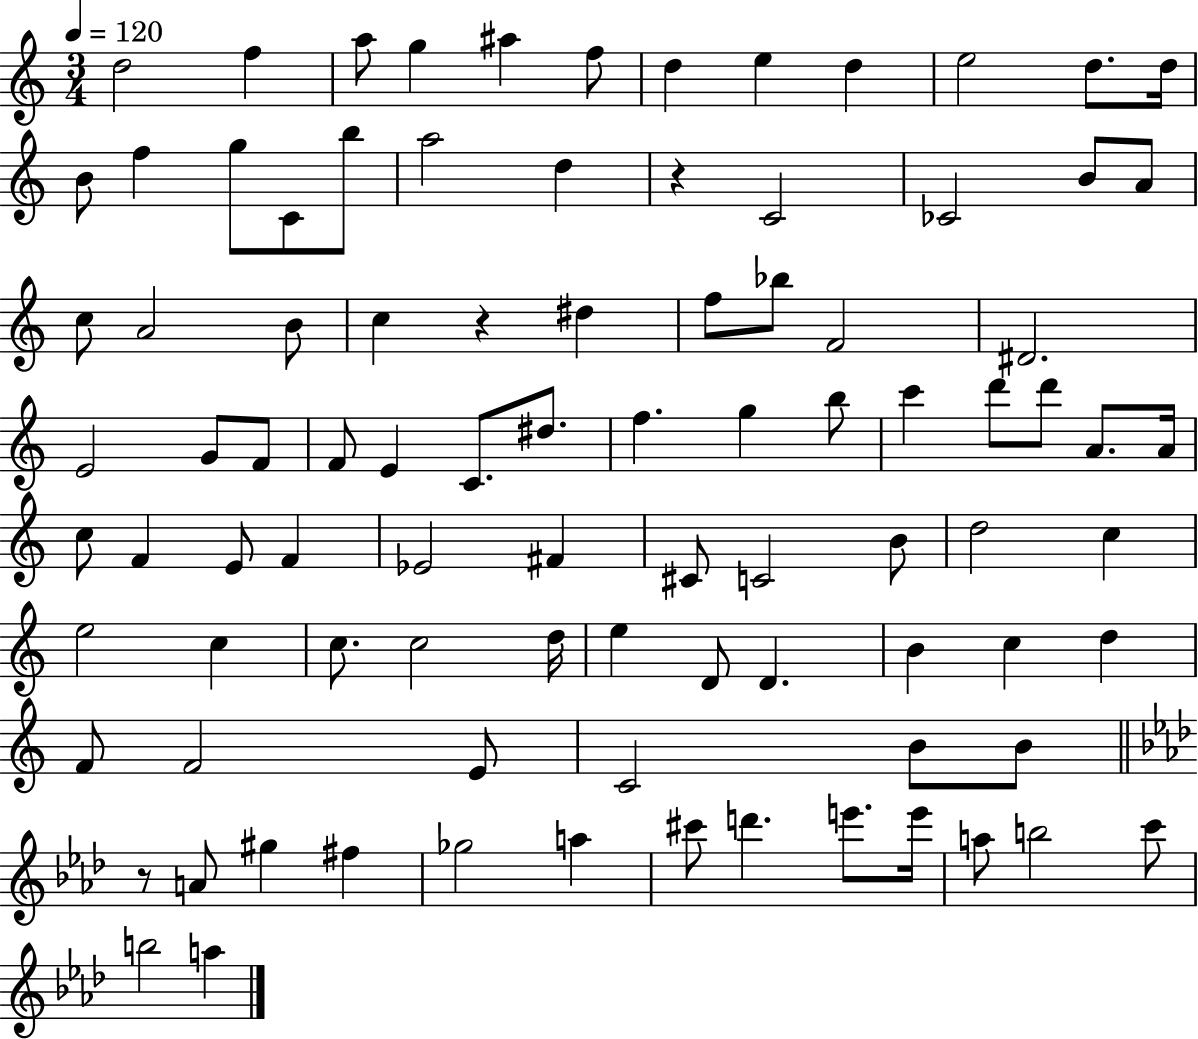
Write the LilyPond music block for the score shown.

{
  \clef treble
  \numericTimeSignature
  \time 3/4
  \key c \major
  \tempo 4 = 120
  d''2 f''4 | a''8 g''4 ais''4 f''8 | d''4 e''4 d''4 | e''2 d''8. d''16 | \break b'8 f''4 g''8 c'8 b''8 | a''2 d''4 | r4 c'2 | ces'2 b'8 a'8 | \break c''8 a'2 b'8 | c''4 r4 dis''4 | f''8 bes''8 f'2 | dis'2. | \break e'2 g'8 f'8 | f'8 e'4 c'8. dis''8. | f''4. g''4 b''8 | c'''4 d'''8 d'''8 a'8. a'16 | \break c''8 f'4 e'8 f'4 | ees'2 fis'4 | cis'8 c'2 b'8 | d''2 c''4 | \break e''2 c''4 | c''8. c''2 d''16 | e''4 d'8 d'4. | b'4 c''4 d''4 | \break f'8 f'2 e'8 | c'2 b'8 b'8 | \bar "||" \break \key f \minor r8 a'8 gis''4 fis''4 | ges''2 a''4 | cis'''8 d'''4. e'''8. e'''16 | a''8 b''2 c'''8 | \break b''2 a''4 | \bar "|."
}